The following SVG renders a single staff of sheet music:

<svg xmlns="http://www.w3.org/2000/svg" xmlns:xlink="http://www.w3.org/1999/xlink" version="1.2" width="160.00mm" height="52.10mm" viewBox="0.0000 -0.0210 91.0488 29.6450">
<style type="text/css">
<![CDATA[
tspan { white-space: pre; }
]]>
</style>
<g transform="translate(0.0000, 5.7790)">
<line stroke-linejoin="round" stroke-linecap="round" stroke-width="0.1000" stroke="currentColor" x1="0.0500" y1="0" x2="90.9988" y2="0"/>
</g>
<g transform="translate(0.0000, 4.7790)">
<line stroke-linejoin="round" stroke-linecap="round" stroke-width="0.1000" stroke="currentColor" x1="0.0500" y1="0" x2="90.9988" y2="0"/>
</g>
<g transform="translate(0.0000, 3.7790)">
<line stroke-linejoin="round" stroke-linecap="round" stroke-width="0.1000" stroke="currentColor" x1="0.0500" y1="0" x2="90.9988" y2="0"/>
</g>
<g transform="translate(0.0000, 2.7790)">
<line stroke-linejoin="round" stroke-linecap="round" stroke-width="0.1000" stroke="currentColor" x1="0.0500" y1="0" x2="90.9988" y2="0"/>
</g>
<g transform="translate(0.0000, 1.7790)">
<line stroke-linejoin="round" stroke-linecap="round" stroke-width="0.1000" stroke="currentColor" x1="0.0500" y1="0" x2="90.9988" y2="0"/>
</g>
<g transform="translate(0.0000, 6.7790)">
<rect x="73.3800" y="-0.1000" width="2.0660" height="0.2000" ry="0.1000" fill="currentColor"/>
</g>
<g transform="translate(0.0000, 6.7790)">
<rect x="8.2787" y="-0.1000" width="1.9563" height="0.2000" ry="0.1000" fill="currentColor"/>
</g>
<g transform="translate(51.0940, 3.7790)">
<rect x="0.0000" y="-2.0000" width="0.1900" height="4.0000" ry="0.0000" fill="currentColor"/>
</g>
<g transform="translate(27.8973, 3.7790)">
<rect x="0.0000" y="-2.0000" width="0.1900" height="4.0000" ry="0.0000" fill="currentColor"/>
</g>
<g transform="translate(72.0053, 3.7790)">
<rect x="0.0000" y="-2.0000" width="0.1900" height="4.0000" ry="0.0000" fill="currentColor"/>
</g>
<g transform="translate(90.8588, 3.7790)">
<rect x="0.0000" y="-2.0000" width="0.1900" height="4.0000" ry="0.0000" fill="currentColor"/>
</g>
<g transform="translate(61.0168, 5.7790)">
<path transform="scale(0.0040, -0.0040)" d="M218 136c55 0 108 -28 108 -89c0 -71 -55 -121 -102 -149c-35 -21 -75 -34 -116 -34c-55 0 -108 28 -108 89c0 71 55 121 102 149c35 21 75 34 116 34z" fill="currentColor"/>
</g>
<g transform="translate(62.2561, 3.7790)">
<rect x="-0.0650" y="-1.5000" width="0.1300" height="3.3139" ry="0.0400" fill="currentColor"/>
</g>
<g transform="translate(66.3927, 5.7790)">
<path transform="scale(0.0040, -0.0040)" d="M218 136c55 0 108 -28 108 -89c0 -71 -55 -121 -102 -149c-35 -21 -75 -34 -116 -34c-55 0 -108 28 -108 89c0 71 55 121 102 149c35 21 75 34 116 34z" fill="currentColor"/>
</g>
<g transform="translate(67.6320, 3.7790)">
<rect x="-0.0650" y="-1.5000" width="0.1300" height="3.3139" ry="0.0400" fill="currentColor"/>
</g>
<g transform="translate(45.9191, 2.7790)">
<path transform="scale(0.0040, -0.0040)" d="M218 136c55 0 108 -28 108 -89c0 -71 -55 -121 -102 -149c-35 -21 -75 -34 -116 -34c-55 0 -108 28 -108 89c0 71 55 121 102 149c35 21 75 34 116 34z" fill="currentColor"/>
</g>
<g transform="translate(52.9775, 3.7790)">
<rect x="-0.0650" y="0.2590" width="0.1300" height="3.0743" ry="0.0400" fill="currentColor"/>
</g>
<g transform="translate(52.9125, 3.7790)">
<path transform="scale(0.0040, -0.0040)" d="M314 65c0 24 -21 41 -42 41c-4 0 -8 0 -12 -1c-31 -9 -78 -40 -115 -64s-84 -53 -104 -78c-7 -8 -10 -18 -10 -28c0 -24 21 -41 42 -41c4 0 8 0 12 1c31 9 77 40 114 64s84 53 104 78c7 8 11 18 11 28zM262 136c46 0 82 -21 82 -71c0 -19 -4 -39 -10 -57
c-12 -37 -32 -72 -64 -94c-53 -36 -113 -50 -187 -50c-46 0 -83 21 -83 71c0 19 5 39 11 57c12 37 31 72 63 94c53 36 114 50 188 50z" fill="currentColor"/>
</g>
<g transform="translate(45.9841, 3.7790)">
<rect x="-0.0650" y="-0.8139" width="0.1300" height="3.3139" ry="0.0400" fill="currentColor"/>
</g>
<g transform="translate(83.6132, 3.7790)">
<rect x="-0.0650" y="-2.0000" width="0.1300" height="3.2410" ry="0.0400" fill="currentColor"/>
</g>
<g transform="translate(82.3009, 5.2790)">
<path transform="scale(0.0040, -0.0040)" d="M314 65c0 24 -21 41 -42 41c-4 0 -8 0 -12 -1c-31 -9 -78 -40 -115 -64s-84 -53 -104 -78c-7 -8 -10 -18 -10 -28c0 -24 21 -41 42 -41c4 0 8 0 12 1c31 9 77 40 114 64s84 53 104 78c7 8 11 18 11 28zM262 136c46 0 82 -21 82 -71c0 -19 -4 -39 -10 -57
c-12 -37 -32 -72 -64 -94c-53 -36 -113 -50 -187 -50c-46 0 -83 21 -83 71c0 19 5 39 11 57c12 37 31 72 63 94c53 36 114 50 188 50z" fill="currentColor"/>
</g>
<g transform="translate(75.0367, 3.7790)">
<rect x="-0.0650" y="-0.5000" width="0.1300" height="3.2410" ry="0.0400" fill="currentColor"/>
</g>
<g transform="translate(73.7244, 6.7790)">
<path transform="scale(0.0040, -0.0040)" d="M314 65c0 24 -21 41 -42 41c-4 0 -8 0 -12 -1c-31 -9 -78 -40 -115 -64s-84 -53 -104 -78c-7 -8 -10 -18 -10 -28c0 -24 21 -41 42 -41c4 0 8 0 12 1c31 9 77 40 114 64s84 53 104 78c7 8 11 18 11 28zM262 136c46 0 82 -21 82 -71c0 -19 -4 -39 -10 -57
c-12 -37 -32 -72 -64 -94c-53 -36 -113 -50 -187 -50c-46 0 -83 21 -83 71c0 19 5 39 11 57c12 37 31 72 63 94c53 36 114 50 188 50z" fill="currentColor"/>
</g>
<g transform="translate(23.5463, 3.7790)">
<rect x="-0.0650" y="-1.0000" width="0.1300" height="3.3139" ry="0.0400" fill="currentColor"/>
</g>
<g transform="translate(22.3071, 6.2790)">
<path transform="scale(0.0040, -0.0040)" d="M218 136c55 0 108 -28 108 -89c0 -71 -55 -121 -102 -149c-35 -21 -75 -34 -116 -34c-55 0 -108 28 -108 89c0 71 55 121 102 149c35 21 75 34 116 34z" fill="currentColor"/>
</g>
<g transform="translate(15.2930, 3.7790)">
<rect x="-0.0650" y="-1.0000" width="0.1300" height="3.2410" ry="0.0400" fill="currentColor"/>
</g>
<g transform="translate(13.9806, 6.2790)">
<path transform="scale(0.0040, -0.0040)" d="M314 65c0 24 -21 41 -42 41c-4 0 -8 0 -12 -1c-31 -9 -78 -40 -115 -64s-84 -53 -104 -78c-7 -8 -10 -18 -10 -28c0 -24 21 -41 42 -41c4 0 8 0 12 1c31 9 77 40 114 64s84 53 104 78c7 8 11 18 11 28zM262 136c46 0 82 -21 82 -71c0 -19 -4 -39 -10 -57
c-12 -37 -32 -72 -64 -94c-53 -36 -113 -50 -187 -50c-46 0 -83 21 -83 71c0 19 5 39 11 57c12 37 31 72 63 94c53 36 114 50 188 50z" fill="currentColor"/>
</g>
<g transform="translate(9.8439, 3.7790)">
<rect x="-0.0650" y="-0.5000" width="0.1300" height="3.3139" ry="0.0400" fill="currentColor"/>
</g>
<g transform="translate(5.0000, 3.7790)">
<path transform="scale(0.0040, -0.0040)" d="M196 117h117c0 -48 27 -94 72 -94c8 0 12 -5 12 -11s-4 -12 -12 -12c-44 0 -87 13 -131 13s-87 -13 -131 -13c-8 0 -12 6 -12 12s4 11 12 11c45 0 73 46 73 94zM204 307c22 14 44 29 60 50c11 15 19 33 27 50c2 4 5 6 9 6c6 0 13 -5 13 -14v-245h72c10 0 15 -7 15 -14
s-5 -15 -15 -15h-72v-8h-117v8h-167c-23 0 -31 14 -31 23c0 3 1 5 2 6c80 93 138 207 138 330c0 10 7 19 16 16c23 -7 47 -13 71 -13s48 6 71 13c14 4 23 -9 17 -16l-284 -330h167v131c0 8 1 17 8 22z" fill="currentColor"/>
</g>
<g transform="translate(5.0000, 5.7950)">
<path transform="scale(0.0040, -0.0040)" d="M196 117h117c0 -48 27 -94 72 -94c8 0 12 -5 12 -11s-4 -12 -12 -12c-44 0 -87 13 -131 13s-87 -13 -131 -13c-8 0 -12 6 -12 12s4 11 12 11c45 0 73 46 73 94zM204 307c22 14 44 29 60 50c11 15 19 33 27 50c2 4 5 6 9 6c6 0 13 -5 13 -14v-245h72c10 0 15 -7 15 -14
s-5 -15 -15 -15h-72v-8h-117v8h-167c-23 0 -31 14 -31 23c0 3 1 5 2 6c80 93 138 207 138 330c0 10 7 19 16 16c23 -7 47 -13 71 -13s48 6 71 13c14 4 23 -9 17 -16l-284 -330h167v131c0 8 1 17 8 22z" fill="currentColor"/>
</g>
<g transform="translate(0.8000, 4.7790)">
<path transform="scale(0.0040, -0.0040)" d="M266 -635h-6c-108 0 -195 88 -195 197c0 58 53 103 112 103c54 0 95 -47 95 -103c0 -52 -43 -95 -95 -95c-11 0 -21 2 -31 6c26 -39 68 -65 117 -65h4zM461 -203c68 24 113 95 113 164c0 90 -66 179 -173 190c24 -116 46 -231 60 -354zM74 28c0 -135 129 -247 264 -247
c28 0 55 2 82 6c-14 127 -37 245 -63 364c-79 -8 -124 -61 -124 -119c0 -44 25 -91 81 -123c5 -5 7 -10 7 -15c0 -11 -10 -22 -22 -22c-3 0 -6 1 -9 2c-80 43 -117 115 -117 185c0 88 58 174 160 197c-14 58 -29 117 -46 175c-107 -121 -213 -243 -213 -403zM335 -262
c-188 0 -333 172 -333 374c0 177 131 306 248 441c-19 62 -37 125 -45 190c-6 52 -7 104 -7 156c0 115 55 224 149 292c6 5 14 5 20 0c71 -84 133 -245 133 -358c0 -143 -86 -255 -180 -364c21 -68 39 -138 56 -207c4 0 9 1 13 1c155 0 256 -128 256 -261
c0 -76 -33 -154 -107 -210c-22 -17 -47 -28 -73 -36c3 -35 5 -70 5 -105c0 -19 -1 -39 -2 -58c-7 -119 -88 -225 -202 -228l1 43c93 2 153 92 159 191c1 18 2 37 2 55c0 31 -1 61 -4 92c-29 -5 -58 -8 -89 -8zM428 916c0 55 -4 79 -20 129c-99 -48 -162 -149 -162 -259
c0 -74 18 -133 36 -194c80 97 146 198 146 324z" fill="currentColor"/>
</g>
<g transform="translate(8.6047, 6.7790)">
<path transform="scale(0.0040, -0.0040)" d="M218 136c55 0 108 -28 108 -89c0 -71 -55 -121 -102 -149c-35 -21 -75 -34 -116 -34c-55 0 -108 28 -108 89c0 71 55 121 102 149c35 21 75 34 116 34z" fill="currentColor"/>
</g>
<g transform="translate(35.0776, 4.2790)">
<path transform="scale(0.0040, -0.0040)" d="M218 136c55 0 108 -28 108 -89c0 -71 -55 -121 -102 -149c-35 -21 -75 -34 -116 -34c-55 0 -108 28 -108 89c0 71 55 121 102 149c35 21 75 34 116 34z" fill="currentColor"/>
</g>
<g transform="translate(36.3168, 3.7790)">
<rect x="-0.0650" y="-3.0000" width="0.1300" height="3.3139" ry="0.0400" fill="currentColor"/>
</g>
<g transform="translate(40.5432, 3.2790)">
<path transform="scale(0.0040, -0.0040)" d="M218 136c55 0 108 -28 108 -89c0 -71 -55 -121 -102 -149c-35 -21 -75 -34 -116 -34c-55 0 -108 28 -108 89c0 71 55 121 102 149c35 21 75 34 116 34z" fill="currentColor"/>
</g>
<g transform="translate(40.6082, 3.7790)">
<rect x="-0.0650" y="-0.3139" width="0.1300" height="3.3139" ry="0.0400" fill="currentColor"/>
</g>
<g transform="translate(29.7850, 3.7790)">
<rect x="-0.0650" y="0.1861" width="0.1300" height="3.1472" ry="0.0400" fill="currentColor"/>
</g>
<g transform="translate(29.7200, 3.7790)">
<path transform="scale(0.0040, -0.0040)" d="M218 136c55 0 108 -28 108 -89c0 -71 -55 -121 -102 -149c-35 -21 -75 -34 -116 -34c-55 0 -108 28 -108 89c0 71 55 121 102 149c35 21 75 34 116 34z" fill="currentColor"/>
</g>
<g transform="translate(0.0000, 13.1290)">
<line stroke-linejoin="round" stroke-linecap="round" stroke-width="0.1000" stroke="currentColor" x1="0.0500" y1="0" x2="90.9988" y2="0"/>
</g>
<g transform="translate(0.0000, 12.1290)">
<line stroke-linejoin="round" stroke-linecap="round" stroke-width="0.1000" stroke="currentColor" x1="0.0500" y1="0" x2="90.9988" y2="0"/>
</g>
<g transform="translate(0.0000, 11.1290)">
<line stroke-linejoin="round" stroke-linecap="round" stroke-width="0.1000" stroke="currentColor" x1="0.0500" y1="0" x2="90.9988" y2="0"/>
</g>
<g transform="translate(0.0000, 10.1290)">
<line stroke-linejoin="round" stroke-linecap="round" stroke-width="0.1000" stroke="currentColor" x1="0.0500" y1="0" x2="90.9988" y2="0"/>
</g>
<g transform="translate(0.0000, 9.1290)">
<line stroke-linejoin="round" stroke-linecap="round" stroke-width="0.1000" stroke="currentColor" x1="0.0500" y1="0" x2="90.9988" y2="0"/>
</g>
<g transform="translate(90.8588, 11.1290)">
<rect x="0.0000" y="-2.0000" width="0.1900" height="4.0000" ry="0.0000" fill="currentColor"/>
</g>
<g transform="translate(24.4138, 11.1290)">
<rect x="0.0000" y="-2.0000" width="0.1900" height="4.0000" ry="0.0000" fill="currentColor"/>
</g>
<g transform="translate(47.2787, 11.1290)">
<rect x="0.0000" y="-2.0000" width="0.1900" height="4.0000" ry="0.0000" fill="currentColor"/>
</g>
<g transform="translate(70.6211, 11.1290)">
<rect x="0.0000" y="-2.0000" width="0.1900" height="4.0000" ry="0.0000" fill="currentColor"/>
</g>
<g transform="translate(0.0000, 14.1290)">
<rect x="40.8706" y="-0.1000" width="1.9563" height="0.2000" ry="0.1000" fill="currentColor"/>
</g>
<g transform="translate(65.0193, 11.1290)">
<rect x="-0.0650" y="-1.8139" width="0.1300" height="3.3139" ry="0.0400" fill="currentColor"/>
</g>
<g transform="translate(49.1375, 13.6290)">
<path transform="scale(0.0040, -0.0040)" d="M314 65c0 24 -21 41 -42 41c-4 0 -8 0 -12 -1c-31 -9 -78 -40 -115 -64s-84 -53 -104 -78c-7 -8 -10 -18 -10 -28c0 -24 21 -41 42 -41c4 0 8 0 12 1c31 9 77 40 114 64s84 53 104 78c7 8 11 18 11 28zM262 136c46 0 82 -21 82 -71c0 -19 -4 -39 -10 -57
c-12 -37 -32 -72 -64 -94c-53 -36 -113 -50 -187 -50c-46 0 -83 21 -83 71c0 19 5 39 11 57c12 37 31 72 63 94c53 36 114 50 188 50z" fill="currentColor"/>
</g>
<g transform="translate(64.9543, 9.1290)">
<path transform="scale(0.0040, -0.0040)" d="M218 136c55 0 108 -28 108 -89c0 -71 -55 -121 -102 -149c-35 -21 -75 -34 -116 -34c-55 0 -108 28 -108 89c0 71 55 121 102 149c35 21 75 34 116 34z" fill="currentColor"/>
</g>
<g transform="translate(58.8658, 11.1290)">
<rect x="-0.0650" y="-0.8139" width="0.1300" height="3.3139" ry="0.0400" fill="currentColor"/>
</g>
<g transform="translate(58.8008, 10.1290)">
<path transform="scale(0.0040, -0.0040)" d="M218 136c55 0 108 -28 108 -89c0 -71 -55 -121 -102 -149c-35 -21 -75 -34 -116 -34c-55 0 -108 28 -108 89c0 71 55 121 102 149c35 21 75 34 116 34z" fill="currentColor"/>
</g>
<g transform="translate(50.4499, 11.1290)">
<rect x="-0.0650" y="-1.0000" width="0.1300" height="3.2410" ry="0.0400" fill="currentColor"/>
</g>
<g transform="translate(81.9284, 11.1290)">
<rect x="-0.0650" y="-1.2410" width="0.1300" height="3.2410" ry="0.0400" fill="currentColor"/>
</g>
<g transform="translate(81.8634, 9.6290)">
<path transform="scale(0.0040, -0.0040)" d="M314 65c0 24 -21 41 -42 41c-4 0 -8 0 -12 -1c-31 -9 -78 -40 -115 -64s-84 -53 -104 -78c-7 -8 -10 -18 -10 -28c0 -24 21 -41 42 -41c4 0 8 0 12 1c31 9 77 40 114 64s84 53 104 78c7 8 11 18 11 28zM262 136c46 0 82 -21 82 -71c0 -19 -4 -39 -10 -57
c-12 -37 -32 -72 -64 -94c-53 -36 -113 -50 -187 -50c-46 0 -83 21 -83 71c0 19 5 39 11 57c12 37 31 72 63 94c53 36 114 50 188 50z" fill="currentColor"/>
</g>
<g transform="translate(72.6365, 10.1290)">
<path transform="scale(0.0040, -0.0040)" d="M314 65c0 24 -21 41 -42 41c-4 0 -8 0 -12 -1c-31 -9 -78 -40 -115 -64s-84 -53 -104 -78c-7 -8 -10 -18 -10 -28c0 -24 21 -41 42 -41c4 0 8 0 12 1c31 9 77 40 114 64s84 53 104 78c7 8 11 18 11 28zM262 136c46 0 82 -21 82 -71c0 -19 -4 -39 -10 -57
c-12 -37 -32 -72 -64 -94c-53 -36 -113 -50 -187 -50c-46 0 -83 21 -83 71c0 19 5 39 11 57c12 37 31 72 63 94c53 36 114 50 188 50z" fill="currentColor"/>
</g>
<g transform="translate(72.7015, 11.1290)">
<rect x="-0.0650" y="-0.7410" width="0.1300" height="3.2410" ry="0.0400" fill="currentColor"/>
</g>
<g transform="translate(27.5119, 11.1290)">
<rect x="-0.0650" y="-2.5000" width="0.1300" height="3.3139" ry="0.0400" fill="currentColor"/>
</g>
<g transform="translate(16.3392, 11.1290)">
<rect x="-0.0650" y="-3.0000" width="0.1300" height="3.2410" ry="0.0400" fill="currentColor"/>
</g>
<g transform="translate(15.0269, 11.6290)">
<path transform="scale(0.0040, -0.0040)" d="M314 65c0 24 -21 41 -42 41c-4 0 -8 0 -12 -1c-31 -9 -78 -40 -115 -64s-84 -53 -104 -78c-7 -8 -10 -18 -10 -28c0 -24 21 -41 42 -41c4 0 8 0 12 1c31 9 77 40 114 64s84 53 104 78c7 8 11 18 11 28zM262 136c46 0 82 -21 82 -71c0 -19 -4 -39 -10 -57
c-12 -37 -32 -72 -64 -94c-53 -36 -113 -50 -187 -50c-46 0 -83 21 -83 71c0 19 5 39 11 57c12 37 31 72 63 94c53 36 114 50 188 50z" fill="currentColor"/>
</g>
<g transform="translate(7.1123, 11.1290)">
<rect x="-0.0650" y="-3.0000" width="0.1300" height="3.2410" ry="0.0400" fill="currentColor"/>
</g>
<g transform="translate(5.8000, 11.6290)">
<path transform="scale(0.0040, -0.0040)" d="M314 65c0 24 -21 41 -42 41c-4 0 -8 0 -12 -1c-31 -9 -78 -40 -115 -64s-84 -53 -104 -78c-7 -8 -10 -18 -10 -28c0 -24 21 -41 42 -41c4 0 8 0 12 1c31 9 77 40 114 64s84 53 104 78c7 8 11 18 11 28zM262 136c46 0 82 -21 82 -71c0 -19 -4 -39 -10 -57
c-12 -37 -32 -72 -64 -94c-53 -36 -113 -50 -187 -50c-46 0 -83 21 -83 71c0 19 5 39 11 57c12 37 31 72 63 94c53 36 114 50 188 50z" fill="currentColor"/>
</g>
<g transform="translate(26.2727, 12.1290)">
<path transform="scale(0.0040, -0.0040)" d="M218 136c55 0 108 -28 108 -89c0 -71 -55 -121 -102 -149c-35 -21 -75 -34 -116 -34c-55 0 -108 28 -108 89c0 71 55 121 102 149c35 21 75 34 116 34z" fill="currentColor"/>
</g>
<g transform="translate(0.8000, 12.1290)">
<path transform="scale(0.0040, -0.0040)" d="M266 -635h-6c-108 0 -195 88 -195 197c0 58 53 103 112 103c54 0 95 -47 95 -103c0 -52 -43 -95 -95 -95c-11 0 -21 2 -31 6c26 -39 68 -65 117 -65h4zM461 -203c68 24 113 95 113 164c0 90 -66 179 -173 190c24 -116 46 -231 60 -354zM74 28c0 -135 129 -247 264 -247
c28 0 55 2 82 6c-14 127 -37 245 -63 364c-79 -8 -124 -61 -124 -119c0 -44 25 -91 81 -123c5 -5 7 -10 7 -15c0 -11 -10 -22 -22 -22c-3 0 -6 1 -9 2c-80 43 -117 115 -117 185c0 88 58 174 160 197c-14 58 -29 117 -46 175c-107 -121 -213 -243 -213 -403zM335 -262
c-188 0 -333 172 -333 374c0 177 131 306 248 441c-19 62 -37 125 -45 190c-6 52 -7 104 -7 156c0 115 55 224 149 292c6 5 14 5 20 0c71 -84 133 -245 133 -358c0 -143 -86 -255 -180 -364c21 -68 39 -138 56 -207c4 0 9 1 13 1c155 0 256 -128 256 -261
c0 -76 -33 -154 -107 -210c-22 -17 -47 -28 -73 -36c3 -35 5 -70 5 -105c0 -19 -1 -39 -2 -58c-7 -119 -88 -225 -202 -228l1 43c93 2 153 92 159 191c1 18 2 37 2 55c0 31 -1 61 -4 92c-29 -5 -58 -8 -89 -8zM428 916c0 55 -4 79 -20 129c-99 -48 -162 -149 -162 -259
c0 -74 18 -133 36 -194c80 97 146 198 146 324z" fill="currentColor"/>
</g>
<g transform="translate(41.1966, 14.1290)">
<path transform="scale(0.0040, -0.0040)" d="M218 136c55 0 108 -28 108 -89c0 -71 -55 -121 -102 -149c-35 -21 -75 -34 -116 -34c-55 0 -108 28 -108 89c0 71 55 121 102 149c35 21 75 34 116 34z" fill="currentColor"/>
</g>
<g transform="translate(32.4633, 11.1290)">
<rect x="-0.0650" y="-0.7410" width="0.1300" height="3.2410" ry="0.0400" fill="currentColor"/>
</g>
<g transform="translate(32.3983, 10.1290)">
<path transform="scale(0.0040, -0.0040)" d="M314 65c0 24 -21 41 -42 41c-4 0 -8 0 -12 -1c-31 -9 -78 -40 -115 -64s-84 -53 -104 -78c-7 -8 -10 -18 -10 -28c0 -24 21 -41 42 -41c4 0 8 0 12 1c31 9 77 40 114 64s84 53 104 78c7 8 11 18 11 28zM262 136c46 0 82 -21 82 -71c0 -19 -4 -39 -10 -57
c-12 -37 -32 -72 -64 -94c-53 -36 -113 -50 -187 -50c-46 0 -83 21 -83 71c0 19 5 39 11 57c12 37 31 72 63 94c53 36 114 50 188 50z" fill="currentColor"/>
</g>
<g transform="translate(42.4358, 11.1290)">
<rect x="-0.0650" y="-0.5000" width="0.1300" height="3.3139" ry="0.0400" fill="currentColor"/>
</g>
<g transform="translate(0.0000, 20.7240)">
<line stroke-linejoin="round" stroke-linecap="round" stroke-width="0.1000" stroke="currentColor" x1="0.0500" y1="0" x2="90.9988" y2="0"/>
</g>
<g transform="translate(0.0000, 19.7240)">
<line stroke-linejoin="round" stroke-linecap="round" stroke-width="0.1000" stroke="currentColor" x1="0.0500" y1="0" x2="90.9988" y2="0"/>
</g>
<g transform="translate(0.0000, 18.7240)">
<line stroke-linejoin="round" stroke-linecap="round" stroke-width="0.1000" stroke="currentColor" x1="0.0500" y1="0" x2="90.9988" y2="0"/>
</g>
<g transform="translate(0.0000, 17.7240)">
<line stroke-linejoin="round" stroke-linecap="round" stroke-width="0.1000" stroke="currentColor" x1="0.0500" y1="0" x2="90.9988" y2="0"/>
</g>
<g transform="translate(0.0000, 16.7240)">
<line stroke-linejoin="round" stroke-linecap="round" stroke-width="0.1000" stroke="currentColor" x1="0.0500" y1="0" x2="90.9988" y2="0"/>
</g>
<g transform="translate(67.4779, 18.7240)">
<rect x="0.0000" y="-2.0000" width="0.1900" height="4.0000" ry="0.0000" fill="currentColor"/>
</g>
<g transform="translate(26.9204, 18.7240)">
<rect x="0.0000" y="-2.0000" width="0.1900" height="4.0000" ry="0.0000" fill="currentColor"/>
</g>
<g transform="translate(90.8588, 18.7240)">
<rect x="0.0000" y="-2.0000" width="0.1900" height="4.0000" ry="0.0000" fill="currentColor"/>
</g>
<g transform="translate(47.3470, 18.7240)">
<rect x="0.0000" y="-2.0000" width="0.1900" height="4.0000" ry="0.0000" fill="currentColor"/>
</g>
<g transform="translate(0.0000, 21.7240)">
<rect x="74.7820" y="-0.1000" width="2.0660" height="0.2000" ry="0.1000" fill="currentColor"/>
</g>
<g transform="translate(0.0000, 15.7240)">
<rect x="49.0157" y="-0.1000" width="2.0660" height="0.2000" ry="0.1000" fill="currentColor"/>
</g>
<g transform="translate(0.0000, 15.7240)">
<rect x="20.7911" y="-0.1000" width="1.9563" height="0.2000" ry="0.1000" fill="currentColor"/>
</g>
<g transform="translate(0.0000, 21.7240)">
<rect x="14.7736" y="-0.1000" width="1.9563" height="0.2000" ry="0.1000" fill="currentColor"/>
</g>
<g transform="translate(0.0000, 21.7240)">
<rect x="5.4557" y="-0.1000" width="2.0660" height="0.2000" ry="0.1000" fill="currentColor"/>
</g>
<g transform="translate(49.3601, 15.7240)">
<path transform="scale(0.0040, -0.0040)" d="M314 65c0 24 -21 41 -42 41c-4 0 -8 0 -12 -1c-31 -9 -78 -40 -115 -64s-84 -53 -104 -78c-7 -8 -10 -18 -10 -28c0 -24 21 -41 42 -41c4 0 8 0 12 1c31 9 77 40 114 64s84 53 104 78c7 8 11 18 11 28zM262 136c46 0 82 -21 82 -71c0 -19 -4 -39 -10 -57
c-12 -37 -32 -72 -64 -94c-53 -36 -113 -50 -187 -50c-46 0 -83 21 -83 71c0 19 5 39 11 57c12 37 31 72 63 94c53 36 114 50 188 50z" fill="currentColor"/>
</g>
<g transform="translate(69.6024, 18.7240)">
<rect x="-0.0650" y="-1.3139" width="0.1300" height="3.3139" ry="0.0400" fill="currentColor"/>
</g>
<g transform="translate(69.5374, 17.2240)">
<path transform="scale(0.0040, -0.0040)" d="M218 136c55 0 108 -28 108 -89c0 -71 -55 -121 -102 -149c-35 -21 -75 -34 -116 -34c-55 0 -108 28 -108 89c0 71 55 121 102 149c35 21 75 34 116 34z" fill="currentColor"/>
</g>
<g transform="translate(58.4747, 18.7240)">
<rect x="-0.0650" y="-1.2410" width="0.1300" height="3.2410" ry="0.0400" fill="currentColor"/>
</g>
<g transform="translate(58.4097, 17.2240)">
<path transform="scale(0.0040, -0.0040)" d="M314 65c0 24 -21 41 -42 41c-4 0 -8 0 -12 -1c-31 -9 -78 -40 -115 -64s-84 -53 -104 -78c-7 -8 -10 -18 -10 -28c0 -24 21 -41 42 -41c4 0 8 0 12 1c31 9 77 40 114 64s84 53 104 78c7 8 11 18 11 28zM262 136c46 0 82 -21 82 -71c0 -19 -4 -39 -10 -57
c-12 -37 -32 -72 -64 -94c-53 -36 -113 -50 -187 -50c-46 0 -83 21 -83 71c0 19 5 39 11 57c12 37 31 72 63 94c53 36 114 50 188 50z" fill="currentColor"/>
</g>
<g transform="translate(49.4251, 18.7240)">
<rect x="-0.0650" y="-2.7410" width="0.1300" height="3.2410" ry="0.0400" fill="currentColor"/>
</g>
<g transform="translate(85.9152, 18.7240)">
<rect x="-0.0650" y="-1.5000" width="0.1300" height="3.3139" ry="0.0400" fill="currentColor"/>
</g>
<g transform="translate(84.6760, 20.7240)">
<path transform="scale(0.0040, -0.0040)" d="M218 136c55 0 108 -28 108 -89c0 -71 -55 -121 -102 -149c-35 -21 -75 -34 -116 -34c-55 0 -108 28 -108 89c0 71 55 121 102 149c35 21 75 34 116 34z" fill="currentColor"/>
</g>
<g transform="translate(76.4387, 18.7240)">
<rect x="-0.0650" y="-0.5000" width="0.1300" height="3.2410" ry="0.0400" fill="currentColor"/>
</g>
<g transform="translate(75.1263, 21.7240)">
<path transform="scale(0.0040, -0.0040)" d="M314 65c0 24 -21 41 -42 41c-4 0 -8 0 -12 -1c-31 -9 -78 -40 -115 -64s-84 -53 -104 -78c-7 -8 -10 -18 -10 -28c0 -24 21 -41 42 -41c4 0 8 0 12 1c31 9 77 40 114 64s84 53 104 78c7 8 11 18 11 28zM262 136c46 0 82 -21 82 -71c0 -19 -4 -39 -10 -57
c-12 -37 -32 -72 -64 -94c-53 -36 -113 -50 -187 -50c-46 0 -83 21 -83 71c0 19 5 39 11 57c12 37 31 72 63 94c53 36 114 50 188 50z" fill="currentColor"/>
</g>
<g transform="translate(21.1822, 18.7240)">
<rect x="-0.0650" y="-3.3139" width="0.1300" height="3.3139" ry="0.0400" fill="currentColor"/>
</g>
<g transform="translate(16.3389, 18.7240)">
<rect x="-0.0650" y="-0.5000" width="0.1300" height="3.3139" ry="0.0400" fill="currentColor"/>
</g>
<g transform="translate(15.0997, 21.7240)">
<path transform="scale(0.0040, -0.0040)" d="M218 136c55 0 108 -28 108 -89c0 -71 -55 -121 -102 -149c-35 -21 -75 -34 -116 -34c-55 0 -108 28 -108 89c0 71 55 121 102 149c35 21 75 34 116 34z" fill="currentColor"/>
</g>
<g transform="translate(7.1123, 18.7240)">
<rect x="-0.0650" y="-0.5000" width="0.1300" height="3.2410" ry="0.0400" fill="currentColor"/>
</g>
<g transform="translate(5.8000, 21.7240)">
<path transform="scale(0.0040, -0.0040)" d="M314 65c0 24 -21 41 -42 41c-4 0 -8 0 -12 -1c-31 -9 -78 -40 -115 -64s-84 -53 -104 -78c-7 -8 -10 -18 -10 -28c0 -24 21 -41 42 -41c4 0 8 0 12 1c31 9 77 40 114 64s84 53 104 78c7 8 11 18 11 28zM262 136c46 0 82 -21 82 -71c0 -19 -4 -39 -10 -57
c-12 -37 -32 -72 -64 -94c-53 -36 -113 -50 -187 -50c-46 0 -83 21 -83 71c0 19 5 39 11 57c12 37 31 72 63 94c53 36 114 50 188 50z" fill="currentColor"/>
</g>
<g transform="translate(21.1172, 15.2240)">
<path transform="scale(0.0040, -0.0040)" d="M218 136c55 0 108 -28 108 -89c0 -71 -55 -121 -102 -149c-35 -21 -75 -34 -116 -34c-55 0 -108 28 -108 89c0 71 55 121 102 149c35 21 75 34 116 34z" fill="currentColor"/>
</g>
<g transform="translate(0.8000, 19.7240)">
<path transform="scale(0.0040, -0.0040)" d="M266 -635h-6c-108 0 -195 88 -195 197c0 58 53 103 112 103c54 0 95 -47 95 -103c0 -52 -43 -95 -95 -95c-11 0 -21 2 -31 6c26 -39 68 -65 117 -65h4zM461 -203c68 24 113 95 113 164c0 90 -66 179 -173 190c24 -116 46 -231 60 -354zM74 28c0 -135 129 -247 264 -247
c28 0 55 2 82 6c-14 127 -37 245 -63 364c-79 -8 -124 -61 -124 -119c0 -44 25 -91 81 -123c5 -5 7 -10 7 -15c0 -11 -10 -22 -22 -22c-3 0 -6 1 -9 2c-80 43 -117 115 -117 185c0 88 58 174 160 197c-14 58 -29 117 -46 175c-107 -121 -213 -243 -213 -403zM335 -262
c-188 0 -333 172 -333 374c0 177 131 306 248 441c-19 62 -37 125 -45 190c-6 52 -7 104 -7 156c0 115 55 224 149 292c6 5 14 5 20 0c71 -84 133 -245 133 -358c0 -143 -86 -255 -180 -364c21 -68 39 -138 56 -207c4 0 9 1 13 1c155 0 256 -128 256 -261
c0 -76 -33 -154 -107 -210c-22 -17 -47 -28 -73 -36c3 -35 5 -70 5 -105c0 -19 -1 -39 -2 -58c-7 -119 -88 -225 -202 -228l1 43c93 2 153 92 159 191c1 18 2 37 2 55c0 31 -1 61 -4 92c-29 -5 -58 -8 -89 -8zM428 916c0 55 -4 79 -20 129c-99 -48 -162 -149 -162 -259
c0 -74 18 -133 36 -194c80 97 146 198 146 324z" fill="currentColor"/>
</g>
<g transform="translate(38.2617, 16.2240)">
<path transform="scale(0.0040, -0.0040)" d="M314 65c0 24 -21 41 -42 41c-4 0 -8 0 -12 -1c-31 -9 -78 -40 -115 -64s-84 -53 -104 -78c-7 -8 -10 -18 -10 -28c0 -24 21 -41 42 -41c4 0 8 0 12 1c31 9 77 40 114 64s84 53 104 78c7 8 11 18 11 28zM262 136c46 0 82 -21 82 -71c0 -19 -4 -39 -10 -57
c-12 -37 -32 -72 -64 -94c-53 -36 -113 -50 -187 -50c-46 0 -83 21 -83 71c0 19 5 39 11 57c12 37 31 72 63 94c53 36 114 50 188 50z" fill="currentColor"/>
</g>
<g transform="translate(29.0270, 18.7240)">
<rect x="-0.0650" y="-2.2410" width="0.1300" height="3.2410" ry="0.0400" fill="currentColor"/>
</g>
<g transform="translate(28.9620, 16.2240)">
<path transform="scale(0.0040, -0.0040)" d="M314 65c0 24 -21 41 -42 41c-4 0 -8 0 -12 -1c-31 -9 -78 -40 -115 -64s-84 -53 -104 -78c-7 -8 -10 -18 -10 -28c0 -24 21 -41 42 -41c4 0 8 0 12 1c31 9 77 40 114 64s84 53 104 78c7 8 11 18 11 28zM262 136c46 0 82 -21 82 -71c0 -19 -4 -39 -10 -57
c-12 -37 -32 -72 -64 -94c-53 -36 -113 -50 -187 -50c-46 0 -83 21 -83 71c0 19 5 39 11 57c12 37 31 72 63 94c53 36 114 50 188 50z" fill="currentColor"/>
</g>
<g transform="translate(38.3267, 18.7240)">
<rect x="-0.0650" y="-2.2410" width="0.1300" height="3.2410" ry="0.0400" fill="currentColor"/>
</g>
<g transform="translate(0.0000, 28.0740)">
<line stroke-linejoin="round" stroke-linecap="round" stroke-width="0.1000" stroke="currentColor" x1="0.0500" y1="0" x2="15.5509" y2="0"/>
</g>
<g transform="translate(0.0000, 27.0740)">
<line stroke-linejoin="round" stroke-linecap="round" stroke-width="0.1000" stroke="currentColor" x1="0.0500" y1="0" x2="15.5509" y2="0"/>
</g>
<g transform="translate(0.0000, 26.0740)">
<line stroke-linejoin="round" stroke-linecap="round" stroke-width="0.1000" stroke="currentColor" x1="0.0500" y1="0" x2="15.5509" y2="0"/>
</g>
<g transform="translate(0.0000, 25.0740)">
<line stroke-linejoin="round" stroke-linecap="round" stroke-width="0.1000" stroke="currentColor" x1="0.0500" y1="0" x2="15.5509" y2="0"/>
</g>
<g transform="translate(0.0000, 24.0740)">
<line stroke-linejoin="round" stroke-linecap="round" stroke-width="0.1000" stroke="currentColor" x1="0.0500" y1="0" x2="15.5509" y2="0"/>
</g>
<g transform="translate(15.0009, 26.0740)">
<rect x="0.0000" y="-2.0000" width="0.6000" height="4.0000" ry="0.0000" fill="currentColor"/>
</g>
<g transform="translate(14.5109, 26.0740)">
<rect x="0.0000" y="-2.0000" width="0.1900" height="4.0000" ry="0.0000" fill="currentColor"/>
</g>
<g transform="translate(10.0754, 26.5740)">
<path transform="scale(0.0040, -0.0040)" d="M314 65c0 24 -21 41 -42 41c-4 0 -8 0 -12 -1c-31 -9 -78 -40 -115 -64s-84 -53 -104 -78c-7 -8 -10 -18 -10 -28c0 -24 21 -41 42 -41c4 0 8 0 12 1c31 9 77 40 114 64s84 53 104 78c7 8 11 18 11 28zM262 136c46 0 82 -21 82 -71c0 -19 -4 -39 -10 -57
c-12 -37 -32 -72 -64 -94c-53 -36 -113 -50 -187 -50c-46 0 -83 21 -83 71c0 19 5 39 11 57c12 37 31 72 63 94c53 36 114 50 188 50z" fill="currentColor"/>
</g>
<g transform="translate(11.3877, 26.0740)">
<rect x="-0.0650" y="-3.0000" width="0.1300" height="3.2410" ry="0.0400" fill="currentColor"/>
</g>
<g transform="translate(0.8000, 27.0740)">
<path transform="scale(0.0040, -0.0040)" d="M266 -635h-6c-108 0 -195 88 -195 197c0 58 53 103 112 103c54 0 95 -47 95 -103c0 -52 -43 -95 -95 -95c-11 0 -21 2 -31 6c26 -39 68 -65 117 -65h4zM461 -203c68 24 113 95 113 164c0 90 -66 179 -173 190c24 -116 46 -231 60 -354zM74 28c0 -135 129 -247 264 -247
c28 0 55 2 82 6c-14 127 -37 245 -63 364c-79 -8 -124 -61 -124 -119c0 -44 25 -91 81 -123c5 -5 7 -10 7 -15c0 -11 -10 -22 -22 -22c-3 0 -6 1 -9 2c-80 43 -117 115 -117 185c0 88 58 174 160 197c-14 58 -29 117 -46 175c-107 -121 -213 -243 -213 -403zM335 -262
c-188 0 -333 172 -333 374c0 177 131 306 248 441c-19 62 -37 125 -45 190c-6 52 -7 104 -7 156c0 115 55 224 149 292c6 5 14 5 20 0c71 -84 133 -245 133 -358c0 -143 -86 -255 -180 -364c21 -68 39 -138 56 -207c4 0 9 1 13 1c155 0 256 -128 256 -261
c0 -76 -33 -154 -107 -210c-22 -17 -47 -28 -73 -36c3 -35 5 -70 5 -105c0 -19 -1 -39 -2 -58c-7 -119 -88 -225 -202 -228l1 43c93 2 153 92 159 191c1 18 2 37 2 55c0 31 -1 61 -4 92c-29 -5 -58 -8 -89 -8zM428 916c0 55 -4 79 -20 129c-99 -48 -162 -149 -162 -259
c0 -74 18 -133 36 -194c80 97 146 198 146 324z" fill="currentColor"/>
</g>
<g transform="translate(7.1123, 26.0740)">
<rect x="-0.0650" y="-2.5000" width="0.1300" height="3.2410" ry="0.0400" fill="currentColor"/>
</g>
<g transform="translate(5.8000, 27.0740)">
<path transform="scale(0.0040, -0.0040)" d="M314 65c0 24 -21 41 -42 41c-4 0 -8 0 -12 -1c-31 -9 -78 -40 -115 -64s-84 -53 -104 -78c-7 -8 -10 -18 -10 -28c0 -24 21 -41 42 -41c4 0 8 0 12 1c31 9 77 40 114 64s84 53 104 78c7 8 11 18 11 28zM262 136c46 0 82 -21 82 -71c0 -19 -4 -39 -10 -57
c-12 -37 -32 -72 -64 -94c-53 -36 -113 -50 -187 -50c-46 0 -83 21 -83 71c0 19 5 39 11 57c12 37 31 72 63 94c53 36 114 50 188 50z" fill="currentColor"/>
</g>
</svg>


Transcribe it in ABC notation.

X:1
T:
M:4/4
L:1/8
K:C
C2 D4 D2 | B2 A2 c2 d2 | B4 E2 E2 | C4 F4 |
A4 A4 | G2 d4 C2 | D4 d2 f2 | d4 e4 |
C4 C2 b2 | g4 g4 | a4 e4 | e2 C4 E2 |
G4 A4 |]